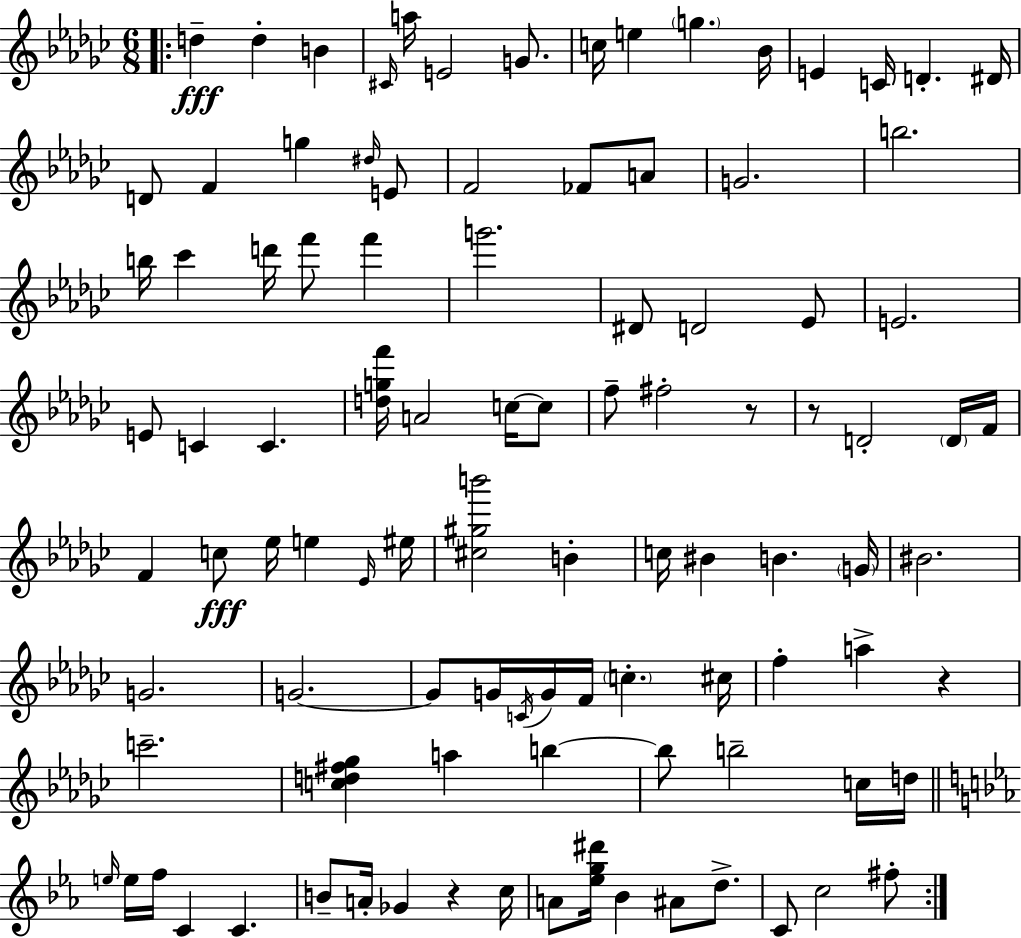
{
  \clef treble
  \numericTimeSignature
  \time 6/8
  \key ees \minor
  \repeat volta 2 { \bar ".|:" d''4--\fff d''4-. b'4 | \grace { cis'16 } a''16 e'2 g'8. | c''16 e''4 \parenthesize g''4. bes'16 | e'4 c'16 d'4.-. dis'16 | \break d'8 f'4 g''4 \grace { dis''16 } e'8 | f'2 fes'8 a'8 | g'2. | b''2. | \break b''16 ces'''4 d'''16 f'''8 f'''4 | g'''2. | dis'8 d'2 ees'8 | e'2. | \break e'8 c'4 c'4. | <d'' g'' f'''>16 a'2 c''16~ c''8 | f''8-- fis''2-. r8 | r8 d'2-. \parenthesize d'16 f'16 | \break f'4 c''8\fff ees''16 e''4 \grace { ees'16 } eis''16 | <cis'' gis'' b'''>2 b'4-. | c''16 bis'4 b'4. \parenthesize g'16 | bis'2. | \break g'2. | g'2.~ | g'8 g'16 \acciaccatura { c'16 } g'16 f'16 \parenthesize c''4.-. cis''16 | f''4-. a''4-> r4 | \break c'''2.-- | <c'' d'' fis'' ges''>4 a''4 b''4~ | b''8 b''2-- c''16 d''16 | \bar "||" \break \key c \minor \grace { e''16 } e''16 f''16 c'4 c'4. | b'8-- a'16-. ges'4 r4 c''16 | a'8 <ees'' g'' dis'''>16 bes'4 ais'8 d''8.-> | c'8 c''2 fis''8-. | \break }
}